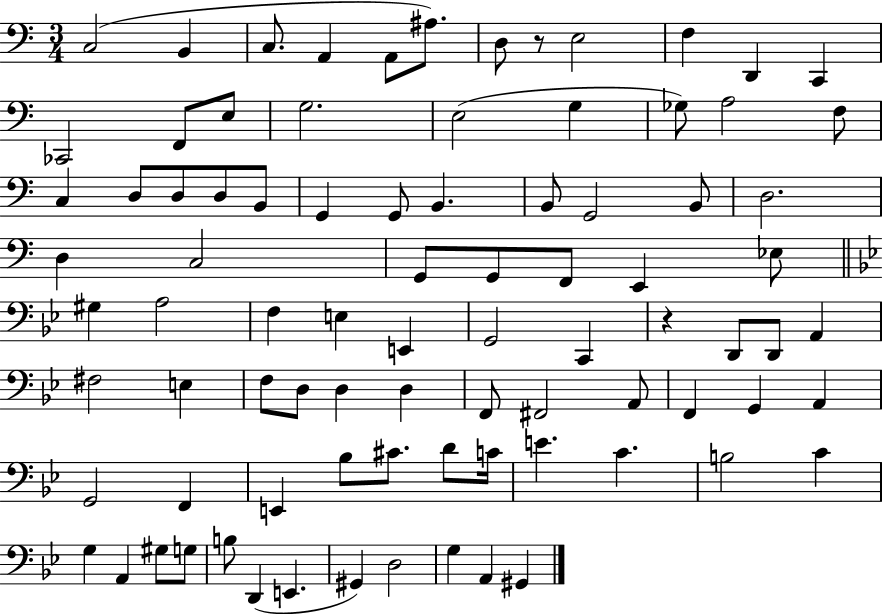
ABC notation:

X:1
T:
M:3/4
L:1/8
K:C clef=bass
(C,4 B,,2 | C,3/2 A,,2 A,, ^A,3/2) | D, z E,4 | F,2 D,,2 C,,2 |
_C,,4 F,, E, | G,6 | (E,4 G,2 | _G,) A,4 F, |
C,2 D, D, D, B,, | G,,2 G,, B,,3 | B,, G,,4 B,, | D,6 |
D,2 C,4 | G,, G,, F,, E,,2 _E, ||
K:Bb clef=bass
^G,2 A,4 | F,2 =E,2 =E,,2 | G,,4 C,,2 | z2 D,, D,, A,,2 |
^F,4 =E,2 | F, D, D,2 D,2 | F,, ^F,,4 A,, | F,,2 G,,2 A,,2 |
G,,4 F,,2 | =E,,2 B, ^C3/2 D =C/2 | =E3 C3 | =B,4 C2 |
G,2 A,,2 ^G, =G, | =B, (D,,2 =E,,3 | ^G,,2) D,4 | G,2 A,,2 ^G,,2 |]